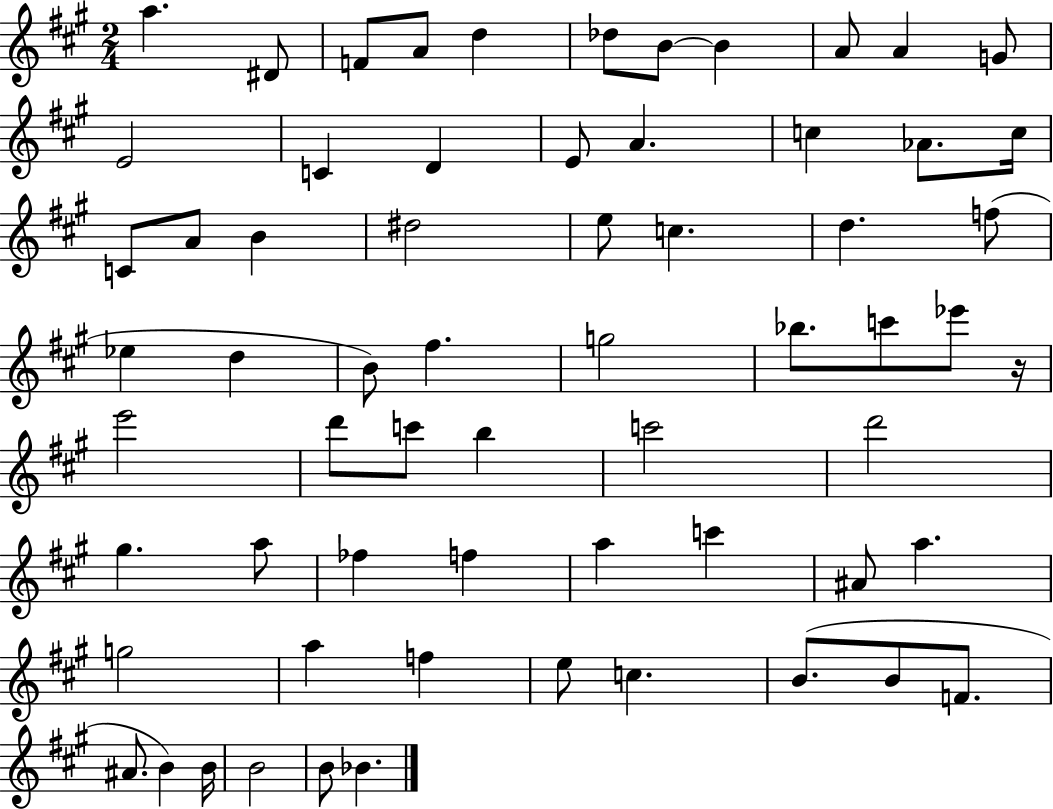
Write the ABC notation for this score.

X:1
T:
M:2/4
L:1/8
K:A
a3 ^D | =F A d2 | _d B- B2 | A A2 =G |
E4 | =C2 D2 | E A3 | =c2 _A3/2 =c/2 |
=C A B2 | ^d4 | e =c3 | d3 (=f |
_e2 d2 | B) f3 | =g4 | _b3/2 =c' _e' z/2 |
e'4 | d' =c' b2 | =c'4 | d'4 |
g3 a | _f2 =f2 | a2 =c'2 | ^A =a3 |
=g4 | a2 =f2 | e =c3 | (B3/2 B =F3/2 |
^A3/2 B2) B/2 | B4 | B _B3 |]